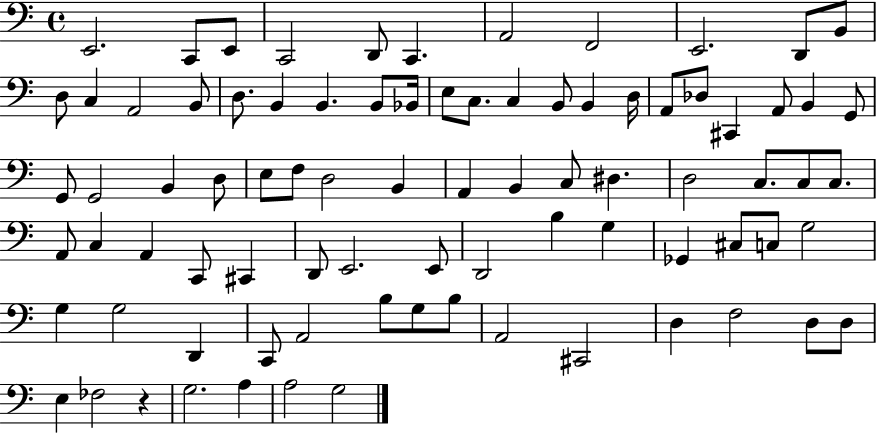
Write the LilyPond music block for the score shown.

{
  \clef bass
  \time 4/4
  \defaultTimeSignature
  \key c \major
  e,2. c,8 e,8 | c,2 d,8 c,4. | a,2 f,2 | e,2. d,8 b,8 | \break d8 c4 a,2 b,8 | d8. b,4 b,4. b,8 bes,16 | e8 c8. c4 b,8 b,4 d16 | a,8 des8 cis,4 a,8 b,4 g,8 | \break g,8 g,2 b,4 d8 | e8 f8 d2 b,4 | a,4 b,4 c8 dis4. | d2 c8. c8 c8. | \break a,8 c4 a,4 c,8 cis,4 | d,8 e,2. e,8 | d,2 b4 g4 | ges,4 cis8 c8 g2 | \break g4 g2 d,4 | c,8 a,2 b8 g8 b8 | a,2 cis,2 | d4 f2 d8 d8 | \break e4 fes2 r4 | g2. a4 | a2 g2 | \bar "|."
}